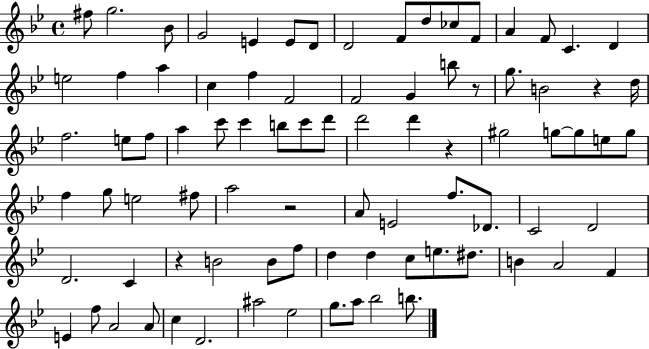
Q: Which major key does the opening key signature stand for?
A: Bb major